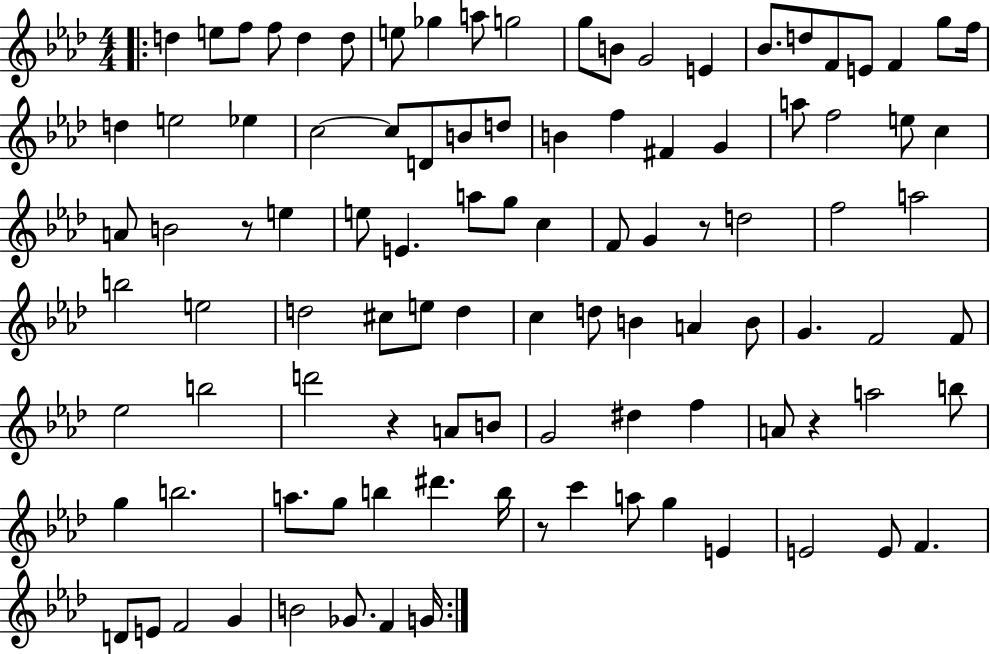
X:1
T:
M:4/4
L:1/8
K:Ab
|: =d2 =e f f =d2 =d | =e _g2 =a =g4 | g =B G4 =E2 | B3/2 =d F =E F2 g f/2 |
=d2 =e4 _e2 | c4- c =D =B =d | =B2 f2 ^F2 G2 | =a f4 =e c2 |
=A =B4 z =e2 | =e =E3 =a g c2 | F G2 z =d4 | f4 =a4 |
=b4 =e4 | =d4 ^c =e =d2 | c2 =d =B2 =A2 =B | G3 F4 F |
e4 =b4 | =d'4 z2 =A =B | G4 ^d2 f2 | =A z2 =a4 =b |
g2 =b6 | =a3/2 g =b2 ^d'3 =b/2 | z c'2 =a g2 =E2 | =E4 =E F3 |
=D =E F4 G2 | =B4 _G3/2 F2 =G/2 :|